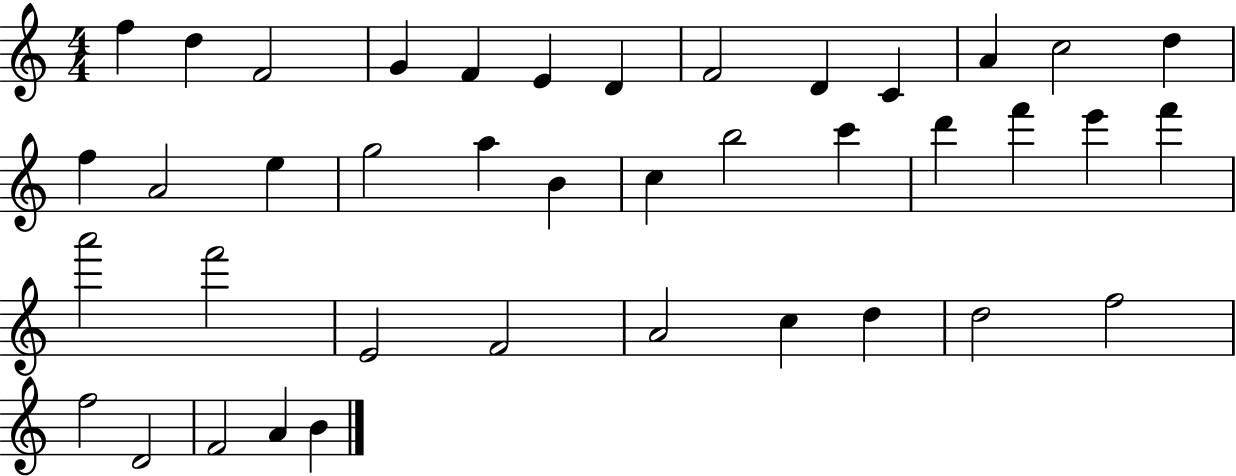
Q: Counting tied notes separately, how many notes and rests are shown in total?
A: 40